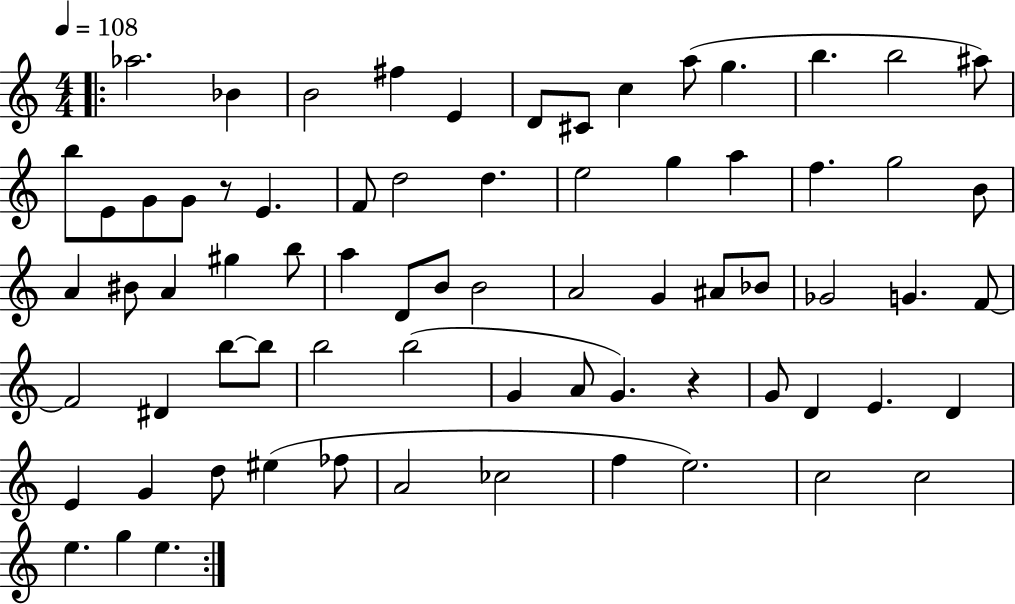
{
  \clef treble
  \numericTimeSignature
  \time 4/4
  \key c \major
  \tempo 4 = 108
  \repeat volta 2 { \bar ".|:" aes''2. bes'4 | b'2 fis''4 e'4 | d'8 cis'8 c''4 a''8( g''4. | b''4. b''2 ais''8) | \break b''8 e'8 g'8 g'8 r8 e'4. | f'8 d''2 d''4. | e''2 g''4 a''4 | f''4. g''2 b'8 | \break a'4 bis'8 a'4 gis''4 b''8 | a''4 d'8 b'8 b'2 | a'2 g'4 ais'8 bes'8 | ges'2 g'4. f'8~ | \break f'2 dis'4 b''8~ b''8 | b''2 b''2( | g'4 a'8 g'4.) r4 | g'8 d'4 e'4. d'4 | \break e'4 g'4 d''8 eis''4( fes''8 | a'2 ces''2 | f''4 e''2.) | c''2 c''2 | \break e''4. g''4 e''4. | }
}